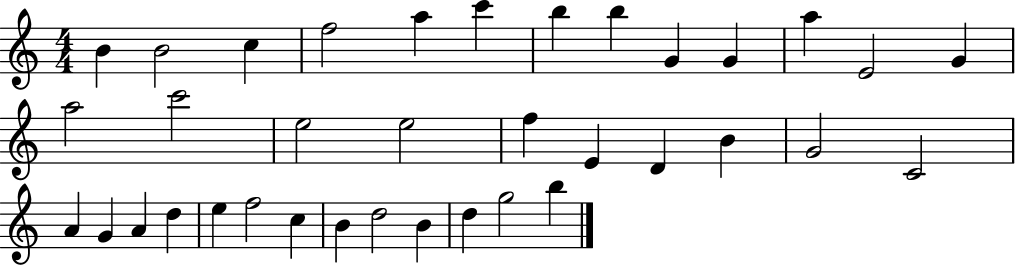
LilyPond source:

{
  \clef treble
  \numericTimeSignature
  \time 4/4
  \key c \major
  b'4 b'2 c''4 | f''2 a''4 c'''4 | b''4 b''4 g'4 g'4 | a''4 e'2 g'4 | \break a''2 c'''2 | e''2 e''2 | f''4 e'4 d'4 b'4 | g'2 c'2 | \break a'4 g'4 a'4 d''4 | e''4 f''2 c''4 | b'4 d''2 b'4 | d''4 g''2 b''4 | \break \bar "|."
}